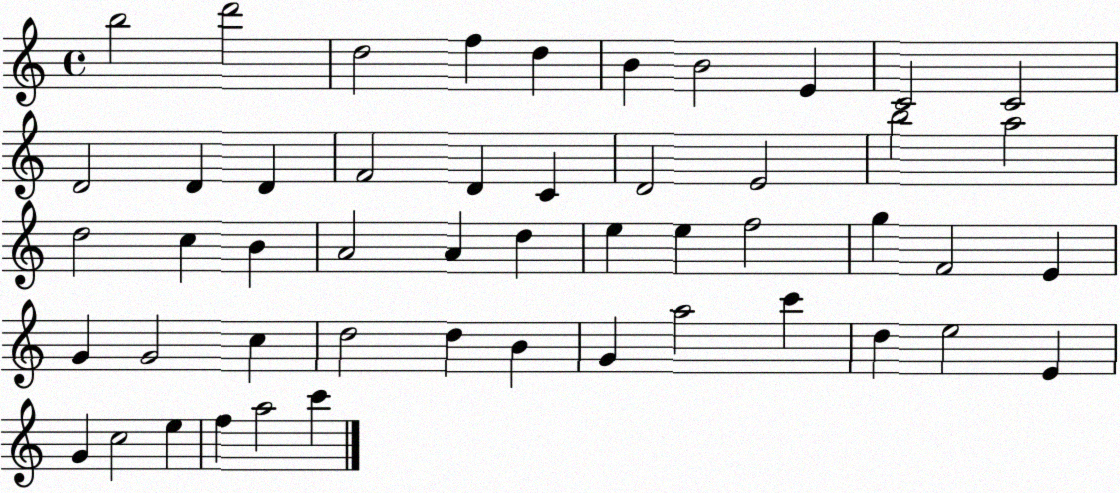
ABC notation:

X:1
T:
M:C
L:1/8
K:C
b4 d'4 | d4 f2 d2 | B2 B4 E2 | C4 C4 |
D4 D2 D2 | F4 D2 C2 | D4 E4 | b4 a4 |
d4 c2 B2 | A4 A2 d2 | e2 e2 f4 | g2 F4 E2 |
G2 G4 c2 | d4 d2 B2 | G2 a4 c'2 | d2 e4 E2 |
G2 c4 e2 | f2 a4 c'2 |]